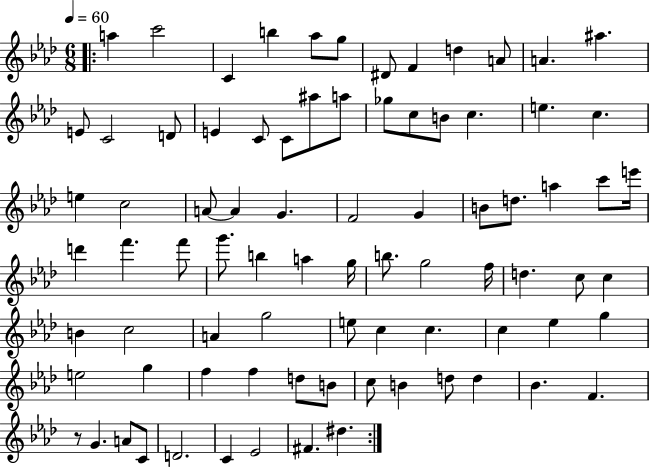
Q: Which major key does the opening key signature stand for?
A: Ab major